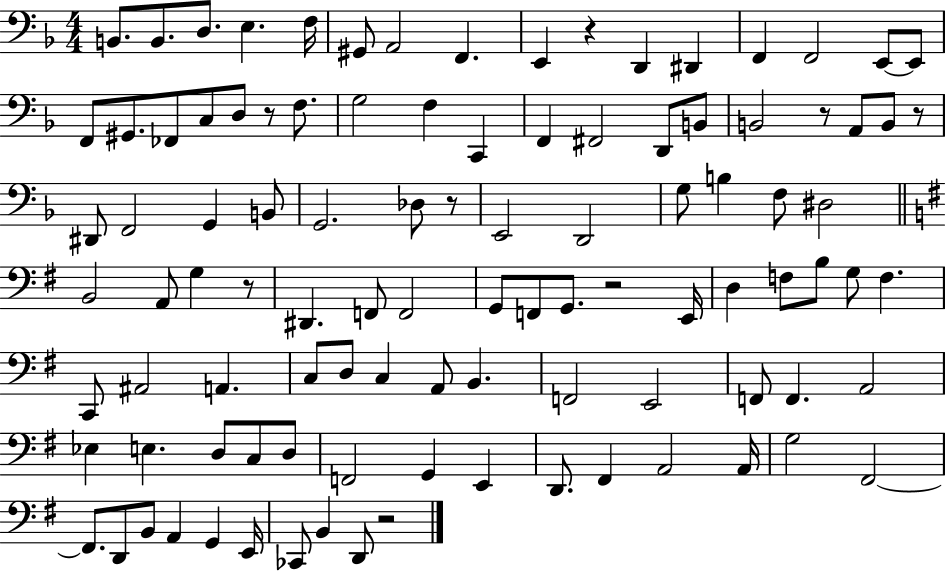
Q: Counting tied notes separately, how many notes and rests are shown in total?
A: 102